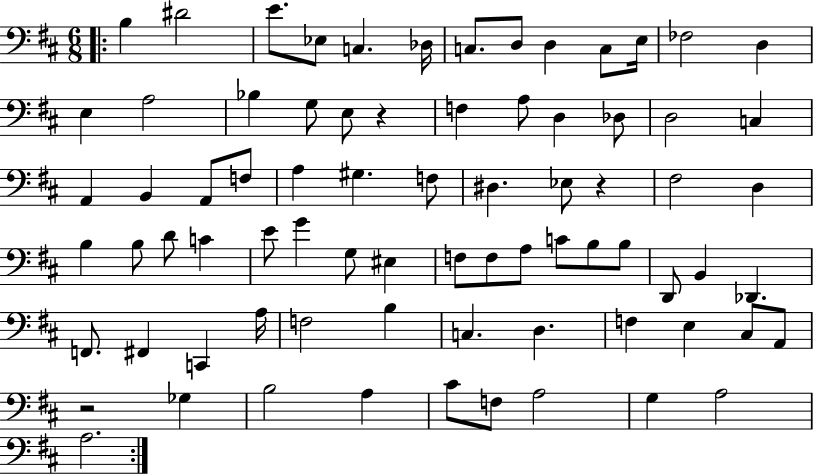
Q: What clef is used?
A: bass